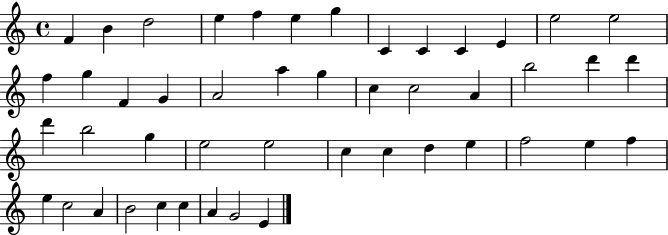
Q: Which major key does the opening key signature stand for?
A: C major